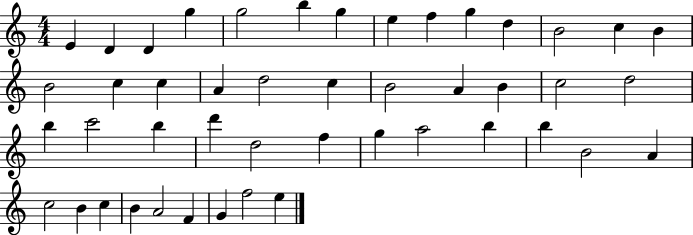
{
  \clef treble
  \numericTimeSignature
  \time 4/4
  \key c \major
  e'4 d'4 d'4 g''4 | g''2 b''4 g''4 | e''4 f''4 g''4 d''4 | b'2 c''4 b'4 | \break b'2 c''4 c''4 | a'4 d''2 c''4 | b'2 a'4 b'4 | c''2 d''2 | \break b''4 c'''2 b''4 | d'''4 d''2 f''4 | g''4 a''2 b''4 | b''4 b'2 a'4 | \break c''2 b'4 c''4 | b'4 a'2 f'4 | g'4 f''2 e''4 | \bar "|."
}